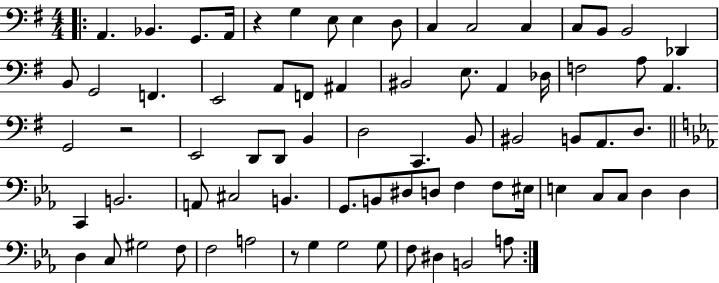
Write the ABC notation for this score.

X:1
T:
M:4/4
L:1/8
K:G clef=bass
|: A,,3 _B,,3 G,,3/2 A,,/2 | z2 G,2 E, E,2 D, | C,2 C,4 C,2 | C, B,, B,,4 _D,,2 |
B,, G,,4 =F,,3 | E,,4 A,, =F,, ^A,,2 | ^B,,4 E,3/2 A,,2 _D,/2 | =F,4 A, A,,3 |
G,,4 z4 | E,,4 D,, D,, B,,2 | D,4 C,,3 B,, | ^B,,4 =B,, A,,3/2 D,3/2 ||
K:Cm clef=bass
C,,2 =B,,6 | =A,, ^C,4 =B,,3 | G,,3/2 =B,, ^D, =D, F,2 F, ^E,/2 | =E,2 C, C, D,2 D,2 |
D,2 C, ^G,4 F, | F,4 =A,4 | z G,2 G,4 G, | F, ^D,2 =B,,4 =A, :|